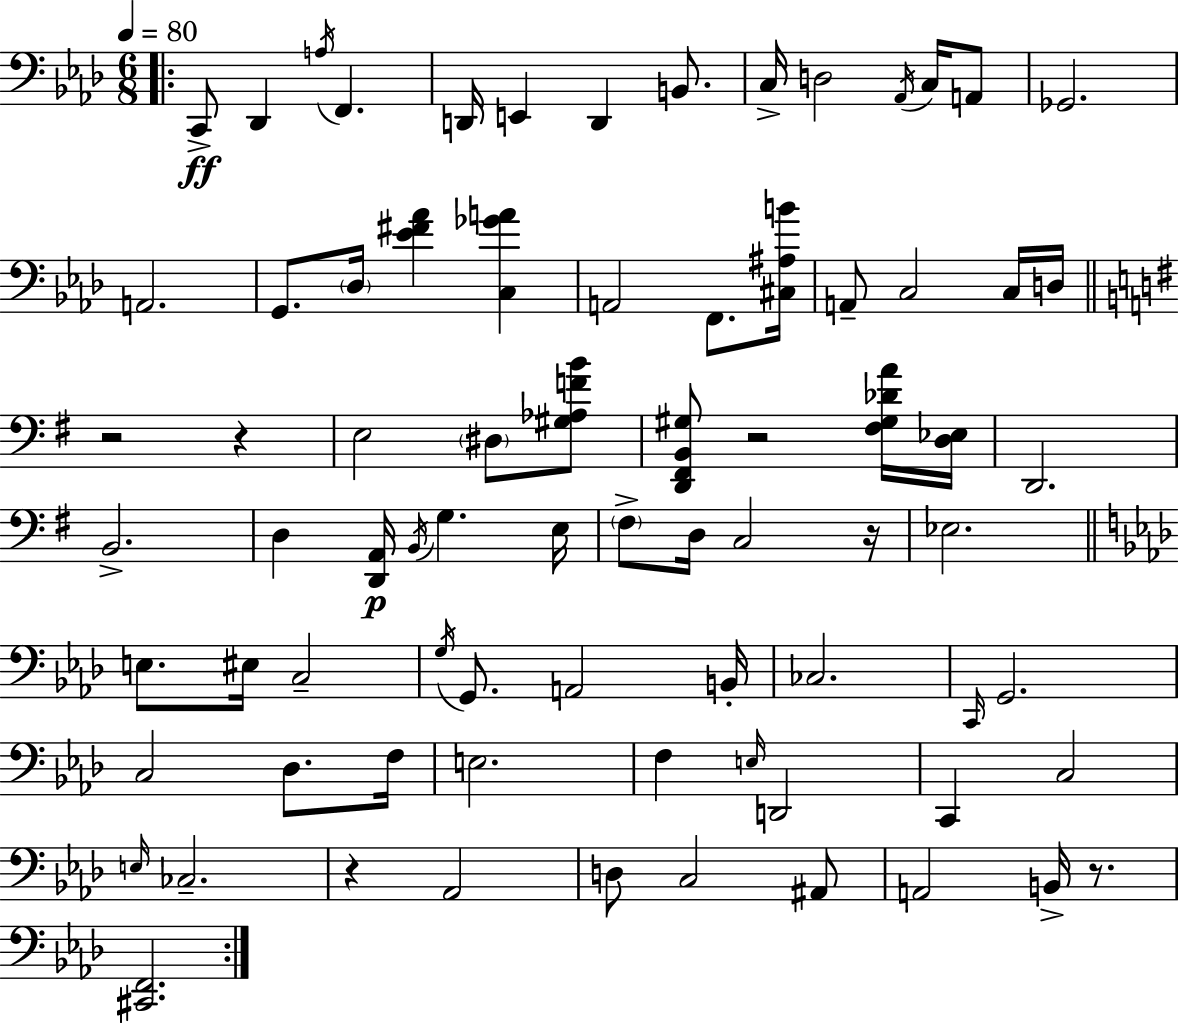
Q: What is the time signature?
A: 6/8